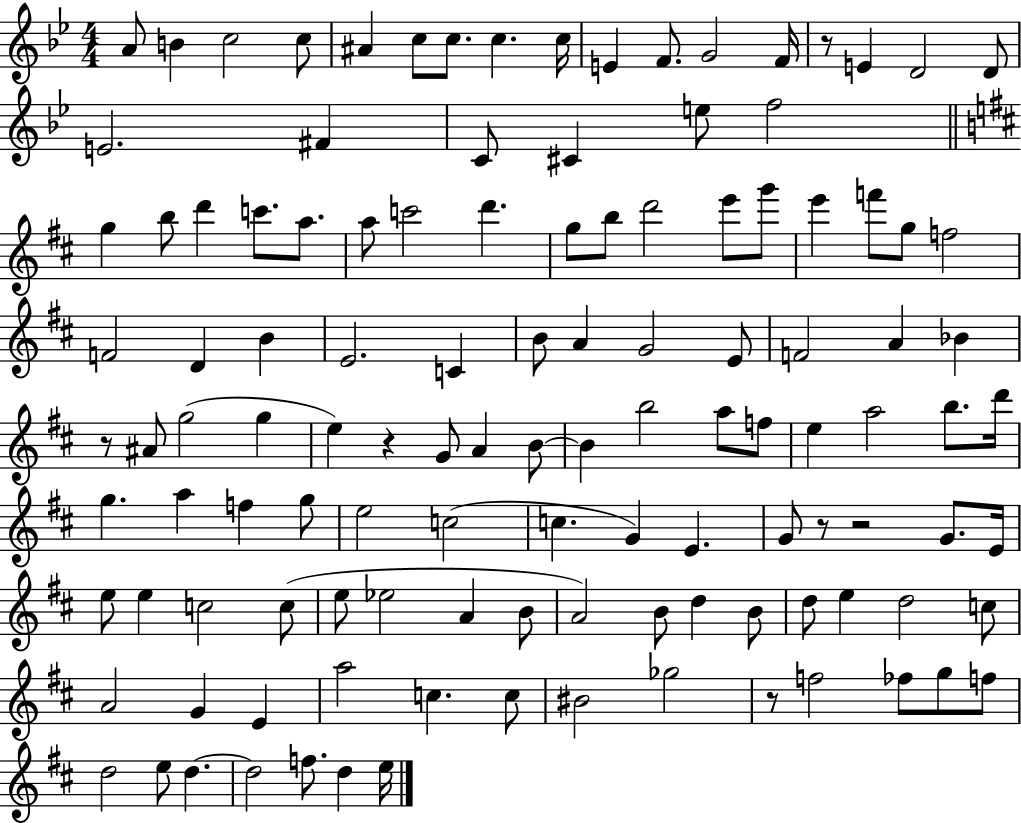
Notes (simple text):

A4/e B4/q C5/h C5/e A#4/q C5/e C5/e. C5/q. C5/s E4/q F4/e. G4/h F4/s R/e E4/q D4/h D4/e E4/h. F#4/q C4/e C#4/q E5/e F5/h G5/q B5/e D6/q C6/e. A5/e. A5/e C6/h D6/q. G5/e B5/e D6/h E6/e G6/e E6/q F6/e G5/e F5/h F4/h D4/q B4/q E4/h. C4/q B4/e A4/q G4/h E4/e F4/h A4/q Bb4/q R/e A#4/e G5/h G5/q E5/q R/q G4/e A4/q B4/e B4/q B5/h A5/e F5/e E5/q A5/h B5/e. D6/s G5/q. A5/q F5/q G5/e E5/h C5/h C5/q. G4/q E4/q. G4/e R/e R/h G4/e. E4/s E5/e E5/q C5/h C5/e E5/e Eb5/h A4/q B4/e A4/h B4/e D5/q B4/e D5/e E5/q D5/h C5/e A4/h G4/q E4/q A5/h C5/q. C5/e B#4/h Gb5/h R/e F5/h Fb5/e G5/e F5/e D5/h E5/e D5/q. D5/h F5/e. D5/q E5/s